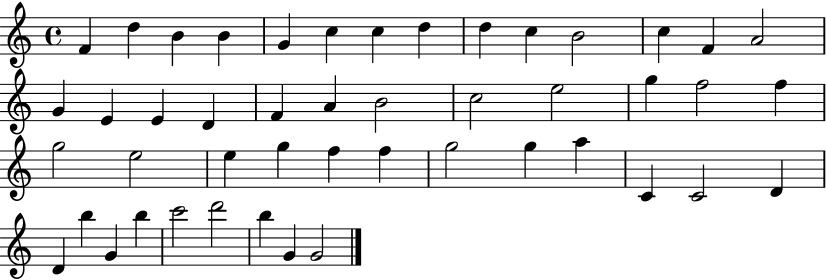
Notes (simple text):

F4/q D5/q B4/q B4/q G4/q C5/q C5/q D5/q D5/q C5/q B4/h C5/q F4/q A4/h G4/q E4/q E4/q D4/q F4/q A4/q B4/h C5/h E5/h G5/q F5/h F5/q G5/h E5/h E5/q G5/q F5/q F5/q G5/h G5/q A5/q C4/q C4/h D4/q D4/q B5/q G4/q B5/q C6/h D6/h B5/q G4/q G4/h